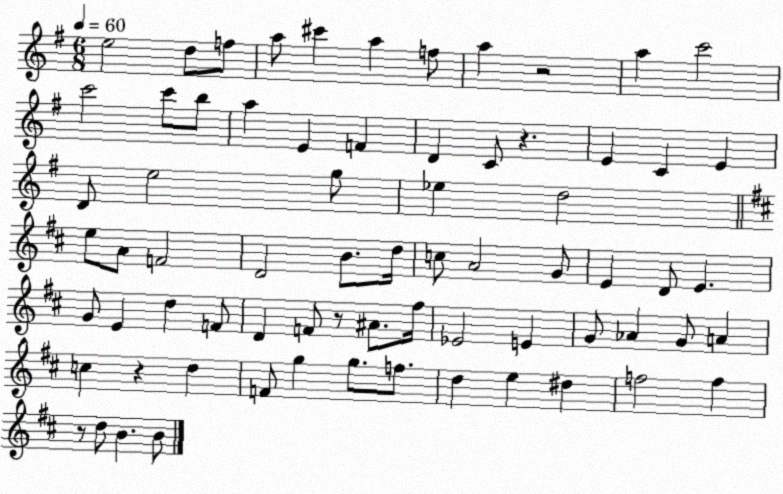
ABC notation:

X:1
T:
M:6/8
L:1/8
Q:1/4=60
K:G
e4 d =f | a ^c'2 a2 =f | a2 z4 | a2 c'4 |
c'4 c' b | a2 E2 =F2 | D2 C z3 | E2 C2 E2 |
D e4 g | _e2 d4 ||
K:D
e A =F4 | D4 B3/2 d/2 | =c A4 G | E2 D E3 |
G E2 d2 =F | D2 =F z ^A3/2 ^f/2 | _E4 =E2 | G _A2 G =A2 |
=c2 z2 d2 | =F g2 g3/2 =f3/2 | d2 e2 ^d2 | =f4 =f2 |
z d B3 B |]